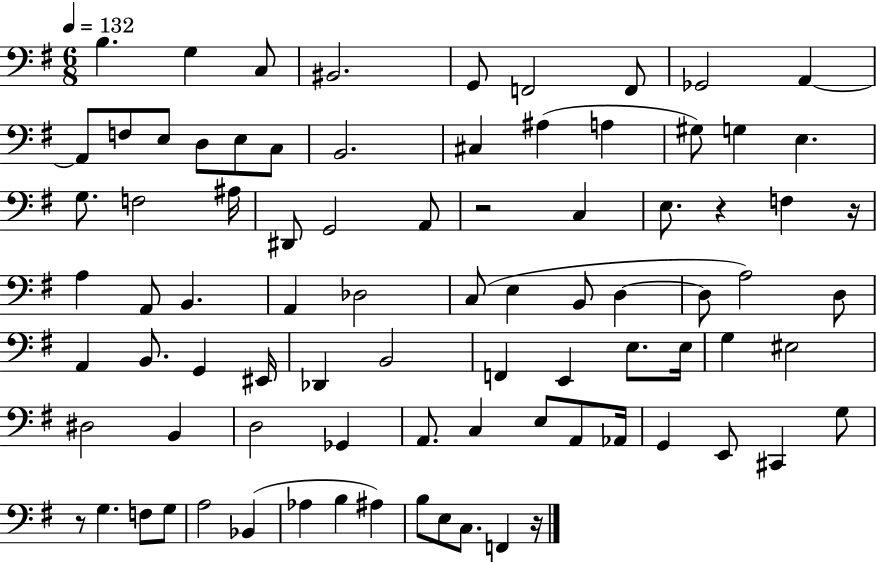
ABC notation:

X:1
T:
M:6/8
L:1/8
Q:1/4=132
K:G clef=bass
B,3 G,2 C, | ^B,,6 | G,, =F,,4 =F,, | _G,,4 A,,2- |
A,, =F, E, D, E, C, | B,,6 | ^C,2 (^A,2 =A,2 | ^G,) =G,2 E,3 |
G,3/2 =F,4 ^A,/2 | ^D,, G,,4 A,, | z4 C,2 | E,3/2 z2 =F,2 z/2 |
A,2 A,, B,,3 | A,,2 _D,4 | (C, E,2 B,, D,2- | D, A,4) D, |
A,,2 B,,3/2 G,,2 ^E,,/2 | _D,,2 B,,4 | =F,,2 E,,2 E,3/2 E,/2 | G,2 ^E,4 |
^D,4 B,,2 | D,4 _G,,2 | A,,3/2 C,2 E, A,, _A,,/2 | G,,2 E,, ^C,,2 G, |
z G,3 =F, G, | A,4 (_B,,2 | _A,2 B,2 ^A,2) | B, E, C,3/2 =F,,2 z/2 |]